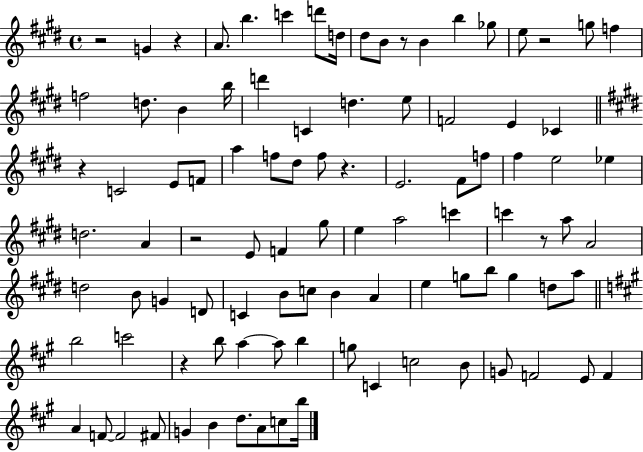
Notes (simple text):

R/h G4/q R/q A4/e. B5/q. C6/q D6/e D5/s D#5/e B4/e R/e B4/q B5/q Gb5/e E5/e R/h G5/e F5/q F5/h D5/e. B4/q B5/s D6/q C4/q D5/q. E5/e F4/h E4/q Cb4/q R/q C4/h E4/e F4/e A5/q F5/e D#5/e F5/e R/q. E4/h. F#4/e F5/e F#5/q E5/h Eb5/q D5/h. A4/q R/h E4/e F4/q G#5/e E5/q A5/h C6/q C6/q R/e A5/e A4/h D5/h B4/e G4/q D4/e C4/q B4/e C5/e B4/q A4/q E5/q G5/e B5/e G5/q D5/e A5/e B5/h C6/h R/q B5/e A5/q A5/e B5/q G5/e C4/q C5/h B4/e G4/e F4/h E4/e F4/q A4/q F4/e F4/h F#4/e G4/q B4/q D5/e. A4/e C5/e B5/s